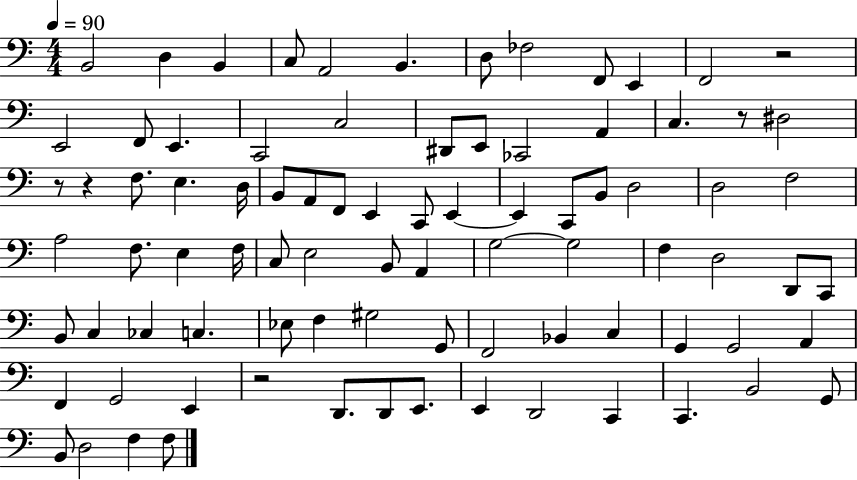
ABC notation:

X:1
T:
M:4/4
L:1/8
Q:1/4=90
K:C clef=bass
B,,4 D,2 B,,2 | C, A,,4 B,,3 | D, _F,4 =F,, E,,2 | F,,4 z4 |
E,,4 F,, E,,3 | C,,4 C,4 | ^D,, E,, _C,,4 A,,2 | C,3 z ^D,4 |
z z2 F,3/2 E,3 D,/2 | B,, A,, F,, E,,2 C,, E,,2- | E,,2 C,, B,, D,4 | D,4 F,4 |
A,4 F,3/2 E,2 F,/2 | C, E,4 B,, A,,2 | G,4- G,4 | F,2 D,4 D,, C,, |
B,, C,2 _C,2 =C,3 | _E, F,2 ^G,4 =G,, | F,,4 _B,,2 C,2 | G,,2 G,,4 A,,2 |
F,,2 G,,4 E,,2 | z4 D,,3/2 D,, E,,3/2 | E,,2 D,,4 C,,2 | C,,3 B,,4 G,, |
B,, D,4 F,2 F, |]